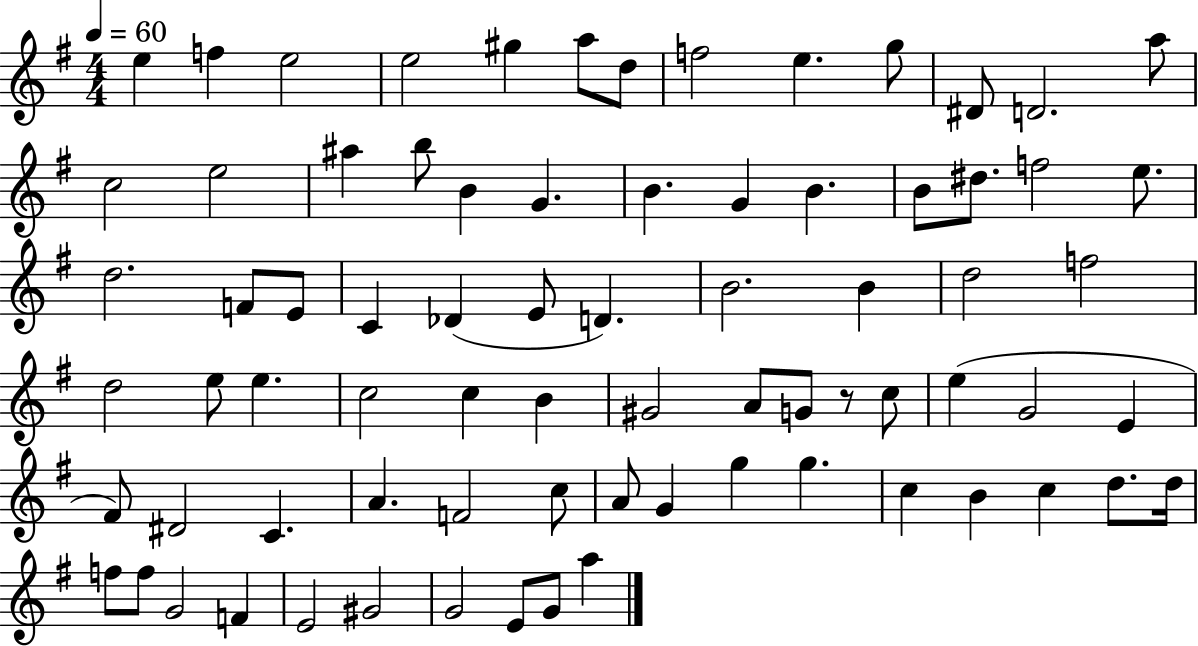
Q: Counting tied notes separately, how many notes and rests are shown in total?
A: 76